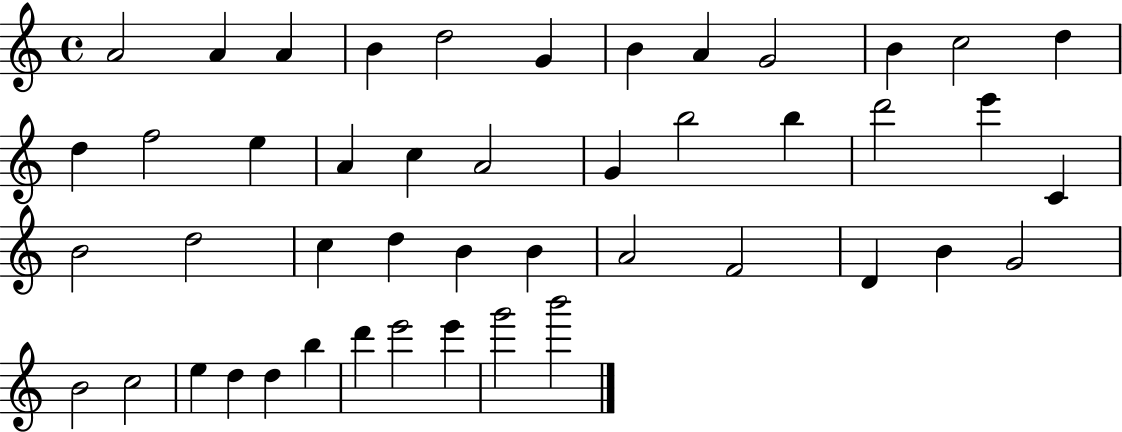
{
  \clef treble
  \time 4/4
  \defaultTimeSignature
  \key c \major
  a'2 a'4 a'4 | b'4 d''2 g'4 | b'4 a'4 g'2 | b'4 c''2 d''4 | \break d''4 f''2 e''4 | a'4 c''4 a'2 | g'4 b''2 b''4 | d'''2 e'''4 c'4 | \break b'2 d''2 | c''4 d''4 b'4 b'4 | a'2 f'2 | d'4 b'4 g'2 | \break b'2 c''2 | e''4 d''4 d''4 b''4 | d'''4 e'''2 e'''4 | g'''2 b'''2 | \break \bar "|."
}